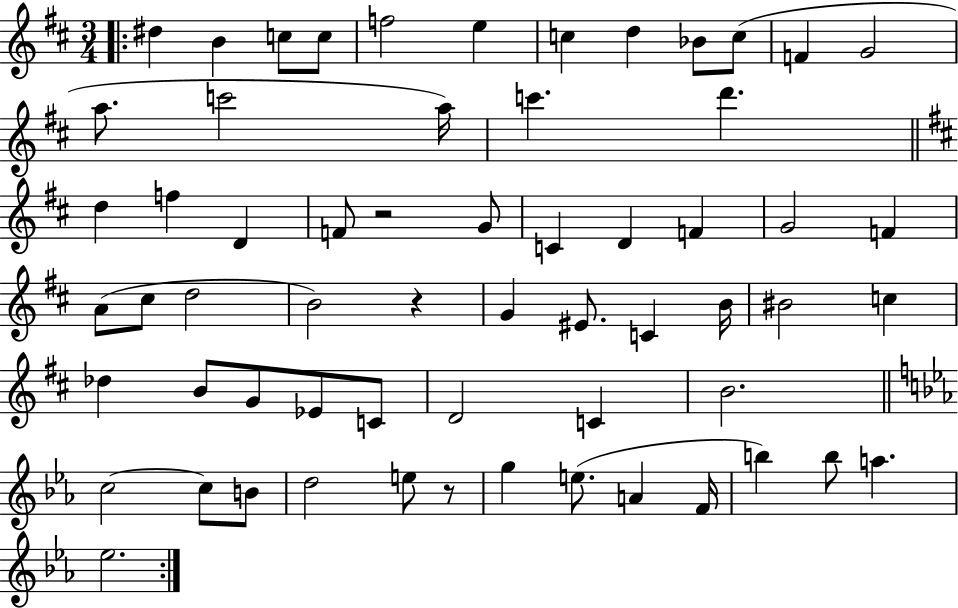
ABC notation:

X:1
T:
M:3/4
L:1/8
K:D
|: ^d2 B2 =c =c | =f4 e2 | =c2 d2 _B (=c | =F2 G4 |
a3/2 =c'4 a/2) | =c'3 d'3 ||
K:Bm
d2 =f2 D2 | =F z4 G | =C2 D2 =F2 | G4 =F2 |
(A c d4 | B4) z2 | G2 ^E3/2 =C2 B/2 | ^B4 =c2 |
_d2 B G _E =C | D4 =C2 | B6 ||
K:Eb
c4- c =B | d4 =e z | g2 (=e3/2 =A2 F/2 | =b2) =b =a3 |
e6 :|